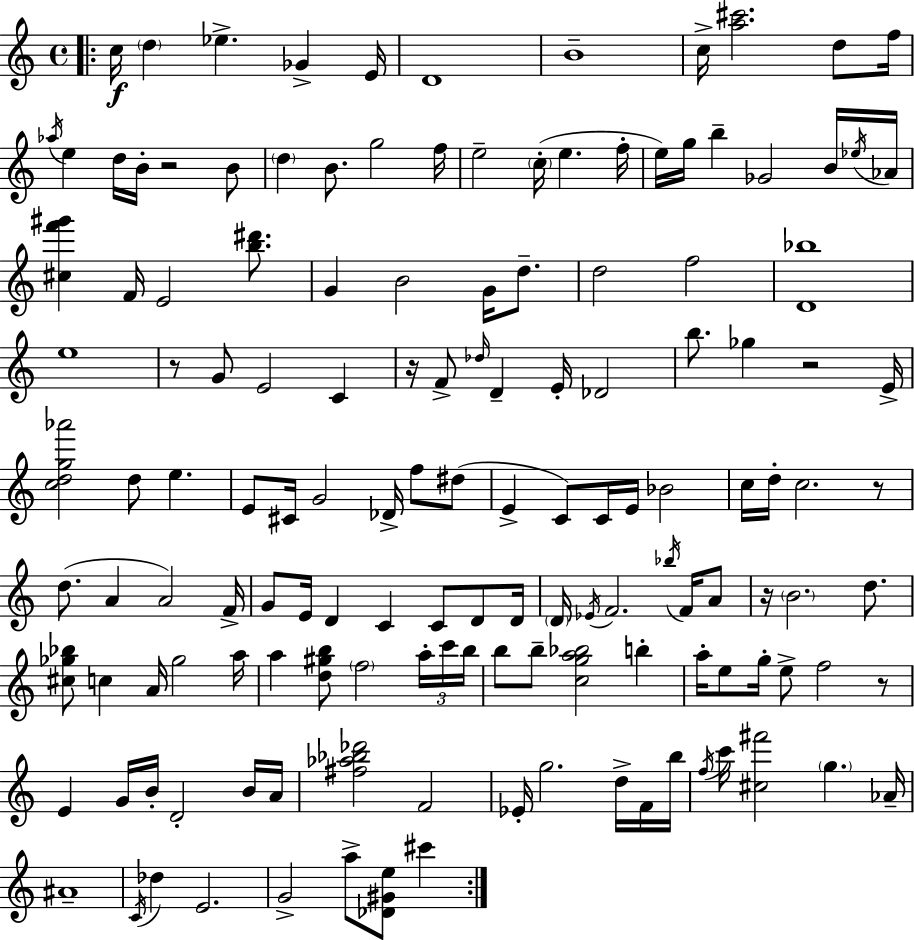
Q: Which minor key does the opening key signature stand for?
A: A minor